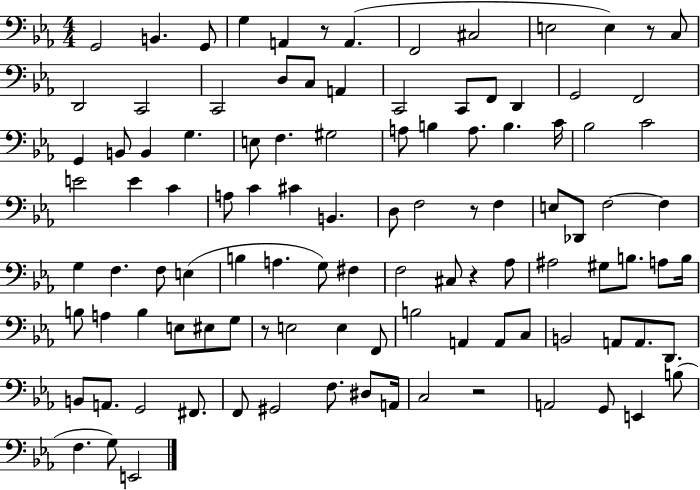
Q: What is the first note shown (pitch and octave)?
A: G2